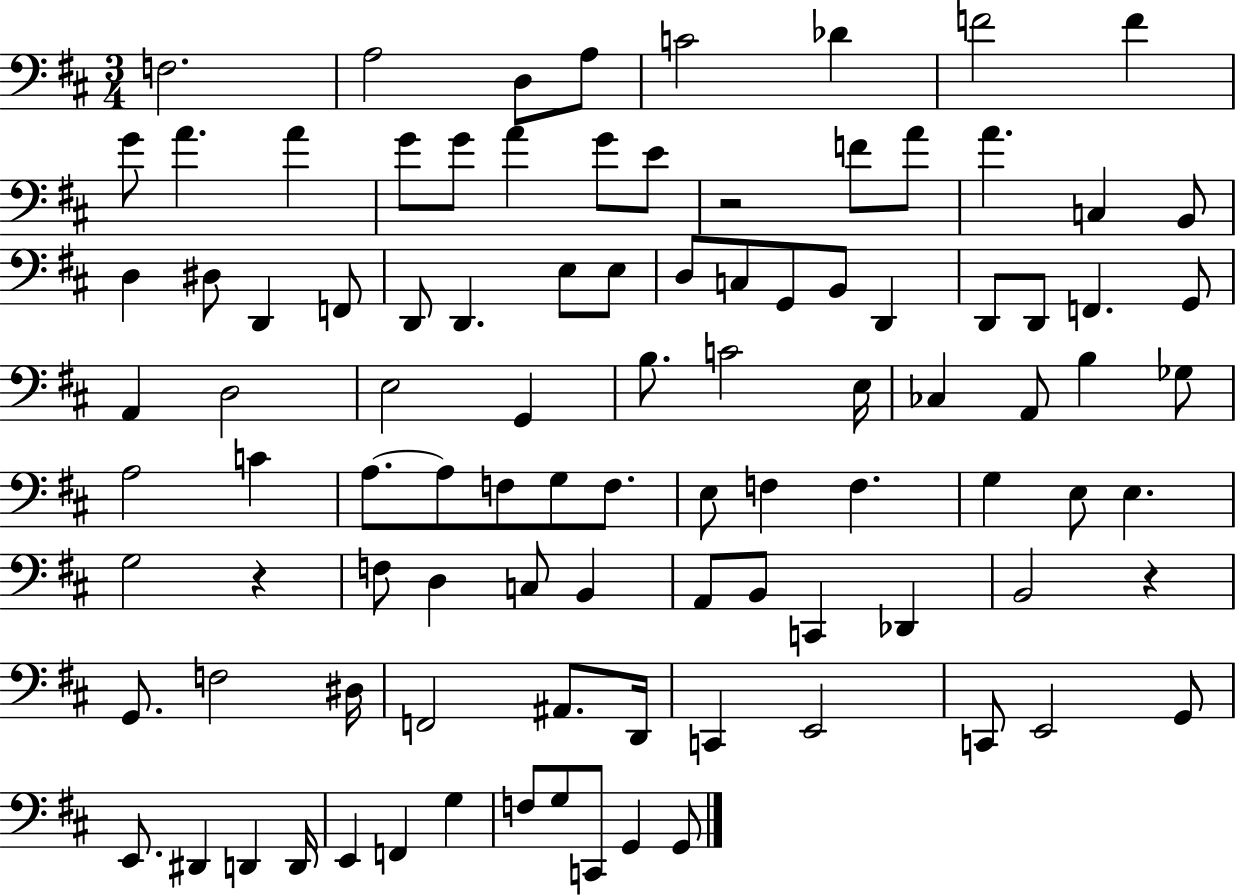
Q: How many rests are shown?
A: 3